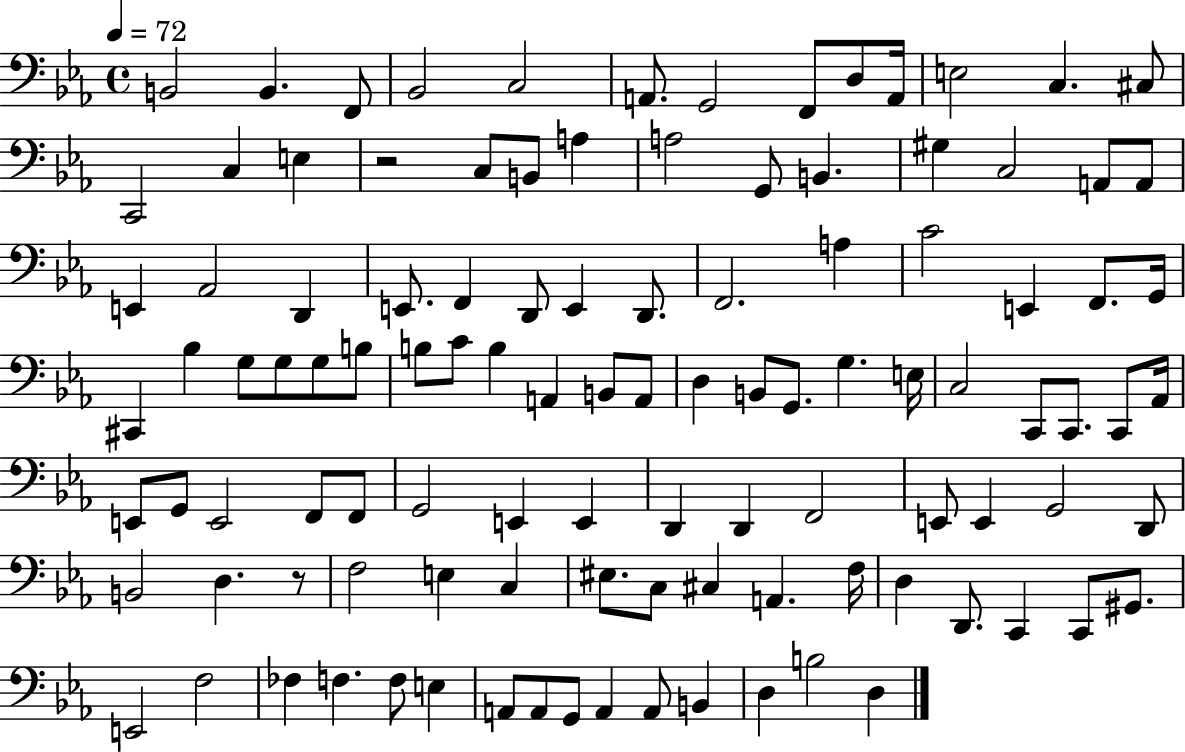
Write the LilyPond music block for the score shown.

{
  \clef bass
  \time 4/4
  \defaultTimeSignature
  \key ees \major
  \tempo 4 = 72
  b,2 b,4. f,8 | bes,2 c2 | a,8. g,2 f,8 d8 a,16 | e2 c4. cis8 | \break c,2 c4 e4 | r2 c8 b,8 a4 | a2 g,8 b,4. | gis4 c2 a,8 a,8 | \break e,4 aes,2 d,4 | e,8. f,4 d,8 e,4 d,8. | f,2. a4 | c'2 e,4 f,8. g,16 | \break cis,4 bes4 g8 g8 g8 b8 | b8 c'8 b4 a,4 b,8 a,8 | d4 b,8 g,8. g4. e16 | c2 c,8 c,8. c,8 aes,16 | \break e,8 g,8 e,2 f,8 f,8 | g,2 e,4 e,4 | d,4 d,4 f,2 | e,8 e,4 g,2 d,8 | \break b,2 d4. r8 | f2 e4 c4 | eis8. c8 cis4 a,4. f16 | d4 d,8. c,4 c,8 gis,8. | \break e,2 f2 | fes4 f4. f8 e4 | a,8 a,8 g,8 a,4 a,8 b,4 | d4 b2 d4 | \break \bar "|."
}